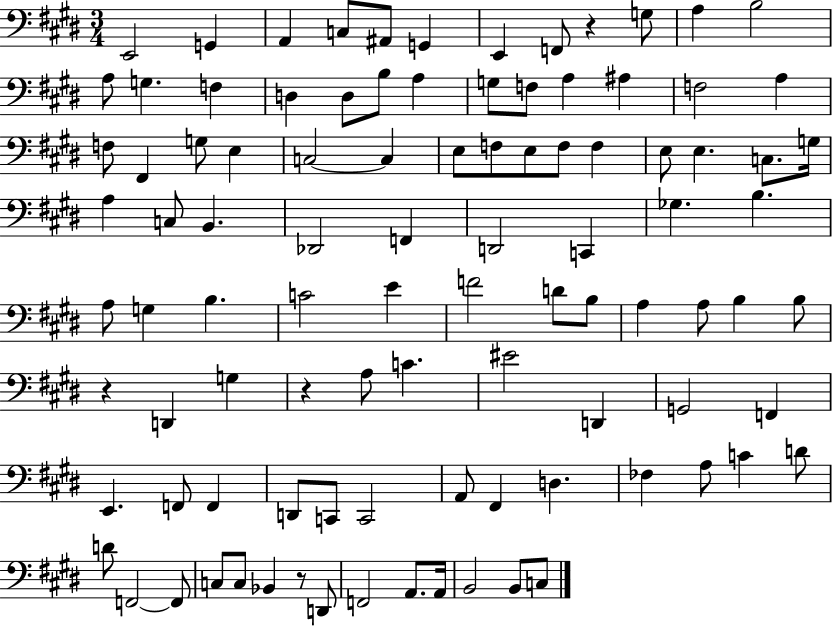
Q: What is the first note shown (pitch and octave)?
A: E2